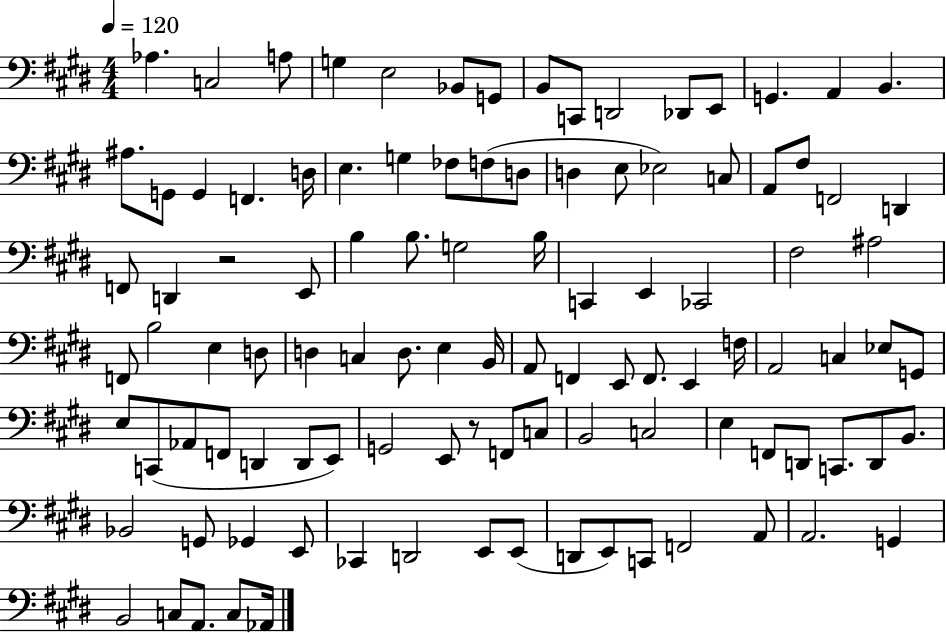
Ab3/q. C3/h A3/e G3/q E3/h Bb2/e G2/e B2/e C2/e D2/h Db2/e E2/e G2/q. A2/q B2/q. A#3/e. G2/e G2/q F2/q. D3/s E3/q. G3/q Fb3/e F3/e D3/e D3/q E3/e Eb3/h C3/e A2/e F#3/e F2/h D2/q F2/e D2/q R/h E2/e B3/q B3/e. G3/h B3/s C2/q E2/q Cb2/h F#3/h A#3/h F2/e B3/h E3/q D3/e D3/q C3/q D3/e. E3/q B2/s A2/e F2/q E2/e F2/e. E2/q F3/s A2/h C3/q Eb3/e G2/e E3/e C2/e Ab2/e F2/e D2/q D2/e E2/e G2/h E2/e R/e F2/e C3/e B2/h C3/h E3/q F2/e D2/e C2/e. D2/e B2/e. Bb2/h G2/e Gb2/q E2/e Cb2/q D2/h E2/e E2/e D2/e E2/e C2/e F2/h A2/e A2/h. G2/q B2/h C3/e A2/e. C3/e Ab2/s